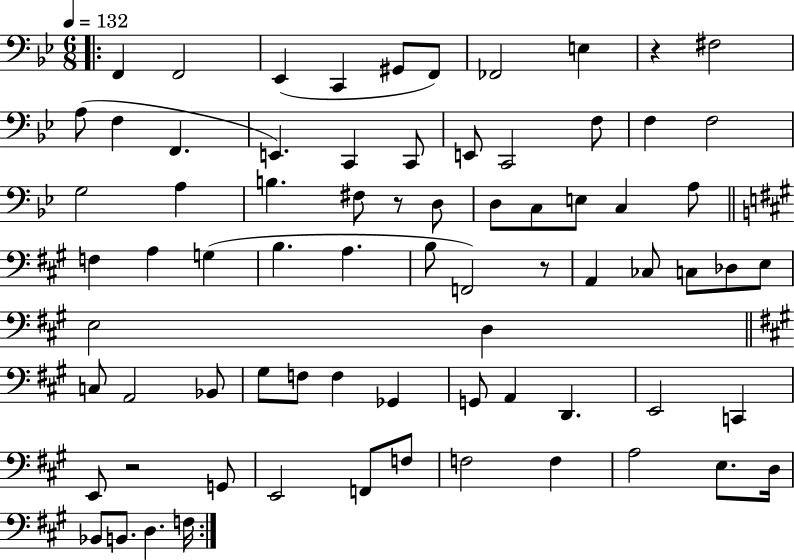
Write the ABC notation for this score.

X:1
T:
M:6/8
L:1/8
Q:1/4=132
K:Bb clef=bass
|: F,,2 F,,4 | (E,,2 C,,2 ^G,, F,,) | _F,,4 =E,2 | z2 ^F,4 |
(A, F,2 F,,3 | =E,,3) C,,2 C,, | =E,, C,,4 F, | F,2 F,4 |
G,4 A,2 | =B,3 ^F, z D, | D, C, =E, C,2 A, ||
K:A clef=bass
=F,2 A,2 (=G,2 | B,3 A,3 | B, =F,,4) z | A,,2 _C, =C, _D, E, |
E,4 D,2 ||
K:A clef=bass
=C, A,,4 _B,, | G, =F, =F,2 _G,,2 | =G,, A,,2 D,,3 | E,,4 =C,,2 |
E,, z4 =G,, | E,,4 =F,, =F, | =F,4 =F,2 | A,4 E,3/2 D,/2 |
_B,, =B,,3/2 D,3 =F,/2 :|